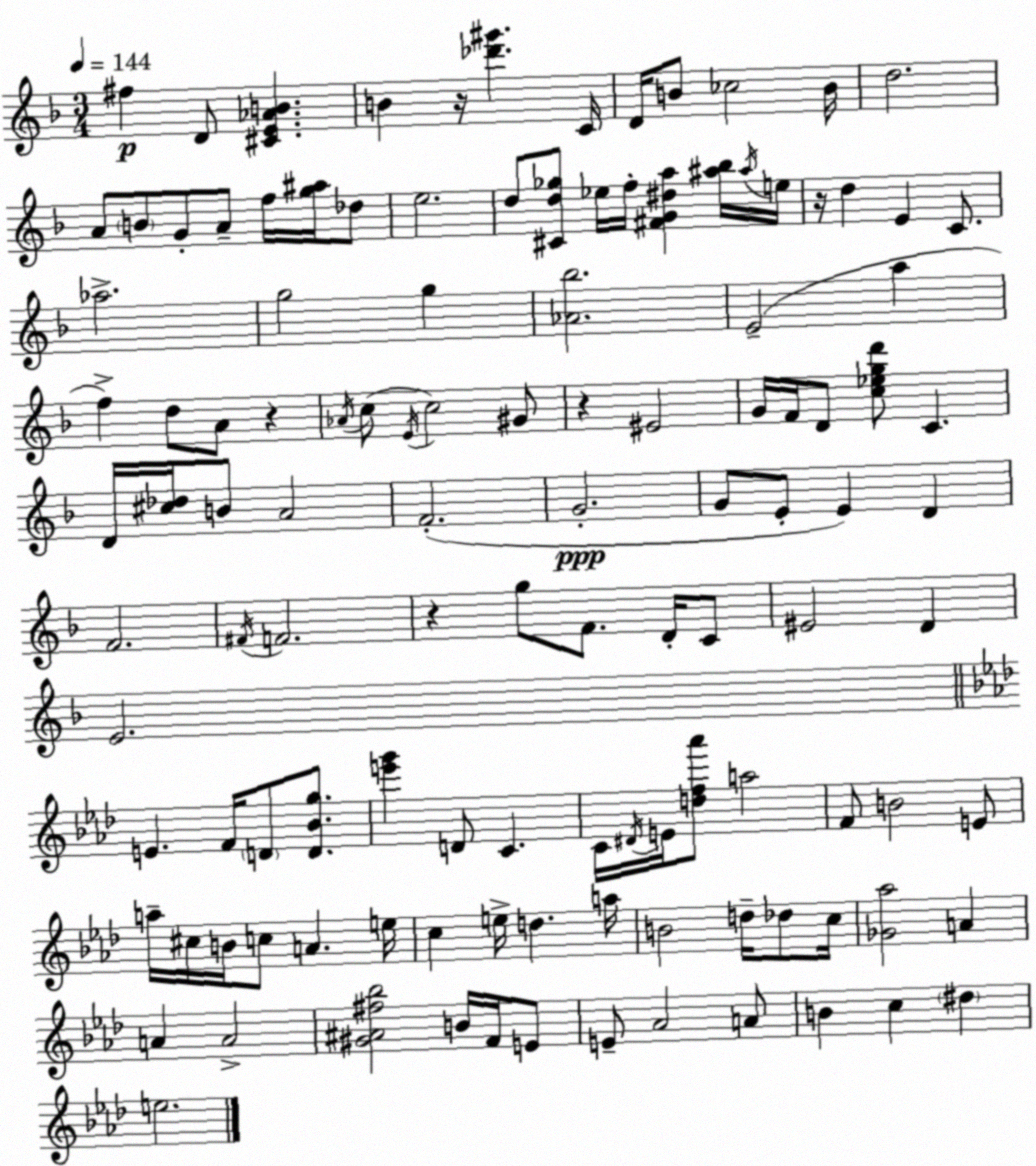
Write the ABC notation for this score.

X:1
T:
M:3/4
L:1/8
Q:1/4=144
K:Dm
!p!^f2 D [^CE_A=B]3 | =B2 z/2 [_d'^g']3 C/2 | D/2 =B _c4 =B/2 | d6 |
A =B .G !tenuto!A f/2 [g^a]/2 _d | e6 | d [^Cd_g] _e/2 .f/2 [^F=G^da]2 [^ab]/2 {/^a/2} =e/2 | z/2 d2 E2 C3/2 |
!accent!_a6 | g4 g2 | [_Ab]6 | (!tenuto!E4 a2 |
!accent!f2) d A z2 | {/_A/2} (c {/E/2} c4) ^G | z2 ^E4 | G/2 F/2 D [c_egd'] C3 |
D/2 [^c_d]/2 =B A4 | (.F6 | !ppp!.G6 | G .E E2) D2 |
F6 | {/^F/2} =F6 | z2 g F3/2 .D/2 C | ^E4 D2 |
E6 ||
K:Ab
=E3 F/2 =D [=DBg]3/2 | [=e'g']2 =D C3 | C/2 {/^D/2} =E/2 [=dfa'] =a4 | F =B4 =E |
!tenuto!=a/2 ^c/2 =B/2 =c =A3 =e/2 | c2 !accent!=e/2 =d3 =a/2 | =B4 !tenuto!=d/2 _d c/2 | [_Ga]4 =A2 |
=A2 !accent!=A4 | [^G^A^fb]4 =B/2 =F/2 =E | !tenuto!=E A4 =A | =B2 c2 ^d2 |
=e6 |]